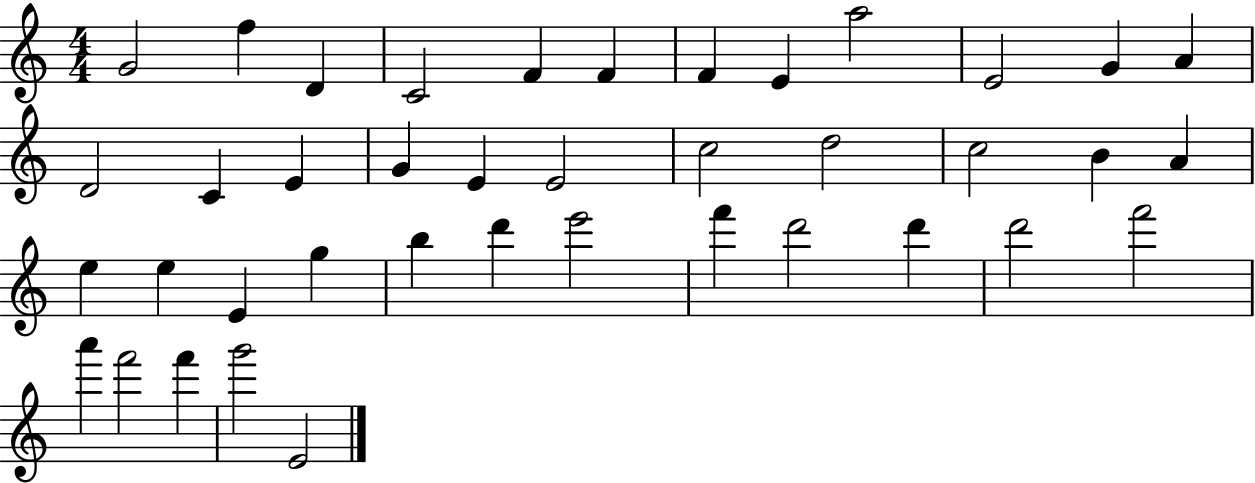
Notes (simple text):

G4/h F5/q D4/q C4/h F4/q F4/q F4/q E4/q A5/h E4/h G4/q A4/q D4/h C4/q E4/q G4/q E4/q E4/h C5/h D5/h C5/h B4/q A4/q E5/q E5/q E4/q G5/q B5/q D6/q E6/h F6/q D6/h D6/q D6/h F6/h A6/q F6/h F6/q G6/h E4/h